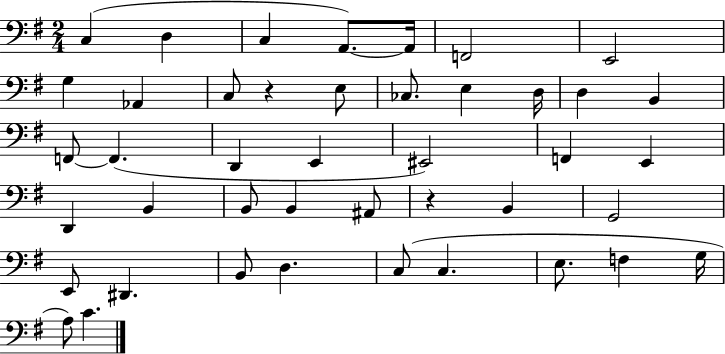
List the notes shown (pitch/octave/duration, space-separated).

C3/q D3/q C3/q A2/e. A2/s F2/h E2/h G3/q Ab2/q C3/e R/q E3/e Cb3/e. E3/q D3/s D3/q B2/q F2/e F2/q. D2/q E2/q E#2/h F2/q E2/q D2/q B2/q B2/e B2/q A#2/e R/q B2/q G2/h E2/e D#2/q. B2/e D3/q. C3/e C3/q. E3/e. F3/q G3/s A3/e C4/q.